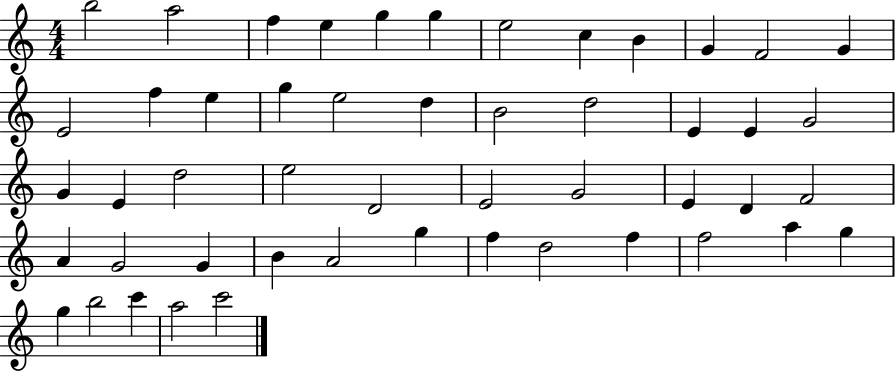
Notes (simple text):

B5/h A5/h F5/q E5/q G5/q G5/q E5/h C5/q B4/q G4/q F4/h G4/q E4/h F5/q E5/q G5/q E5/h D5/q B4/h D5/h E4/q E4/q G4/h G4/q E4/q D5/h E5/h D4/h E4/h G4/h E4/q D4/q F4/h A4/q G4/h G4/q B4/q A4/h G5/q F5/q D5/h F5/q F5/h A5/q G5/q G5/q B5/h C6/q A5/h C6/h